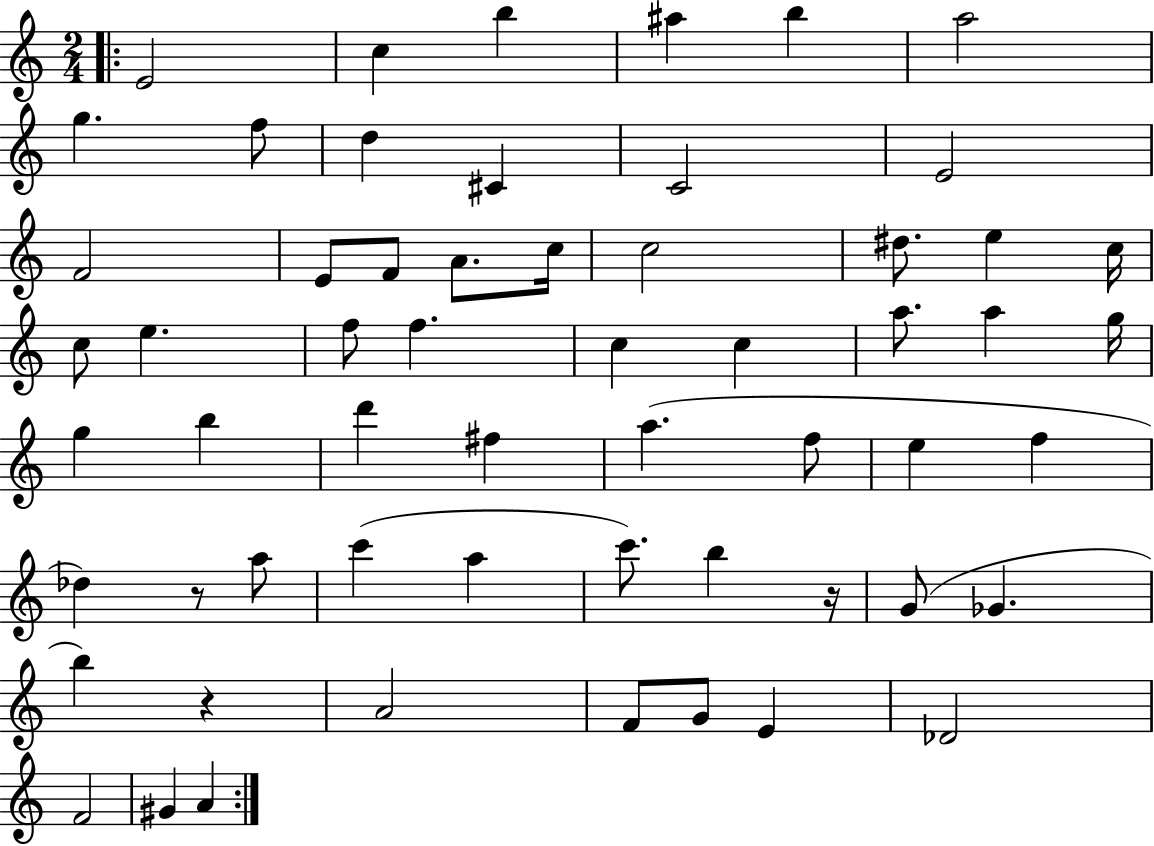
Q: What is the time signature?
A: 2/4